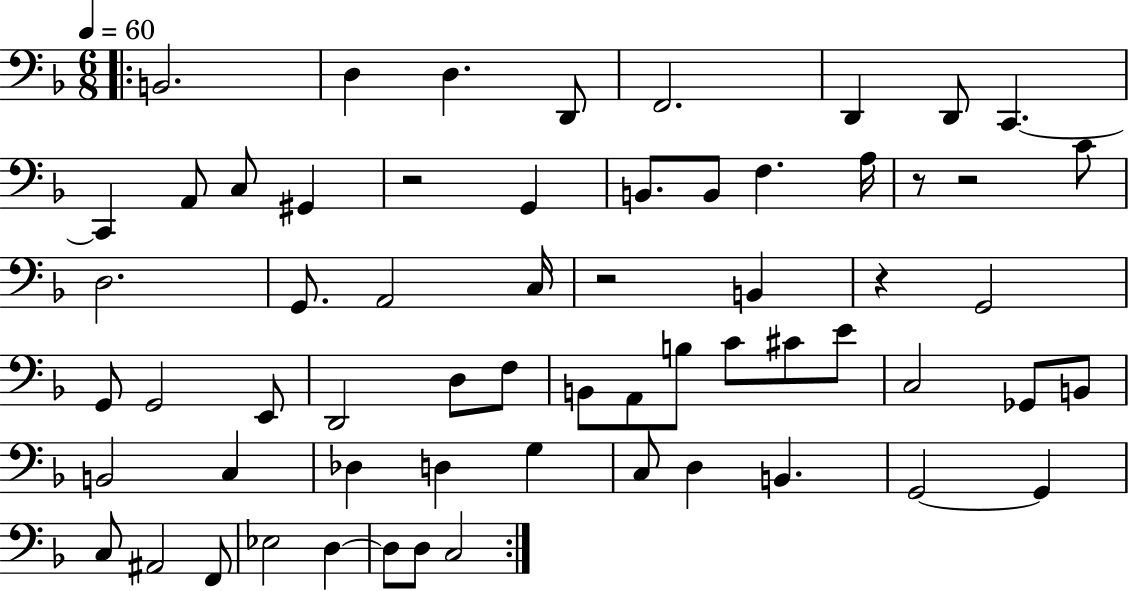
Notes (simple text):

B2/h. D3/q D3/q. D2/e F2/h. D2/q D2/e C2/q. C2/q A2/e C3/e G#2/q R/h G2/q B2/e. B2/e F3/q. A3/s R/e R/h C4/e D3/h. G2/e. A2/h C3/s R/h B2/q R/q G2/h G2/e G2/h E2/e D2/h D3/e F3/e B2/e A2/e B3/e C4/e C#4/e E4/e C3/h Gb2/e B2/e B2/h C3/q Db3/q D3/q G3/q C3/e D3/q B2/q. G2/h G2/q C3/e A#2/h F2/e Eb3/h D3/q D3/e D3/e C3/h